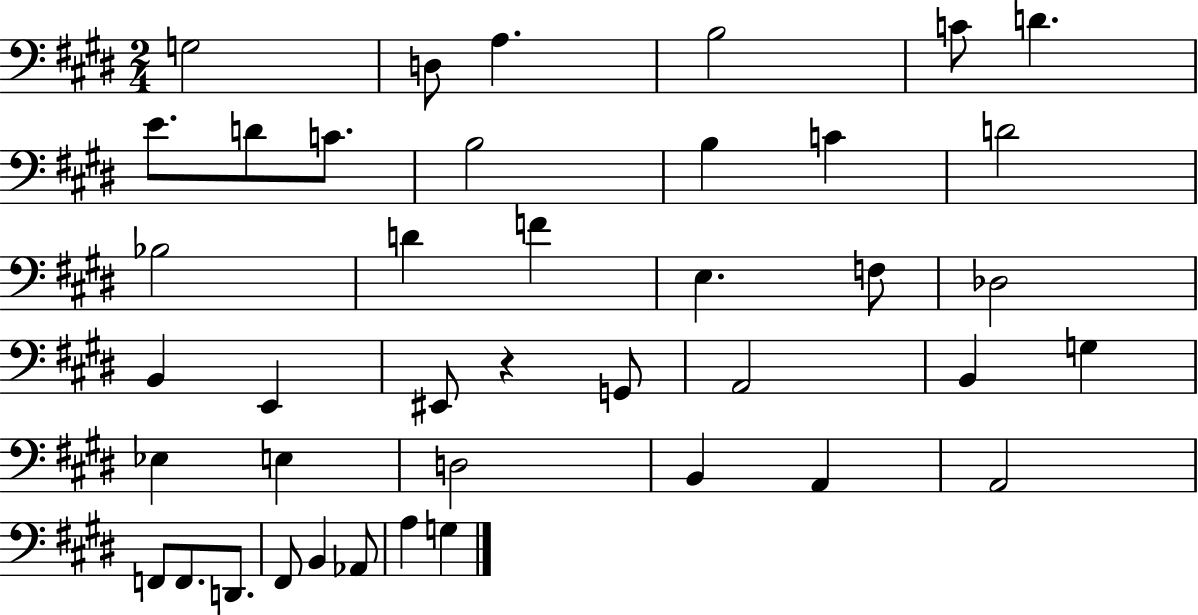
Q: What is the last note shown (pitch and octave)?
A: G3